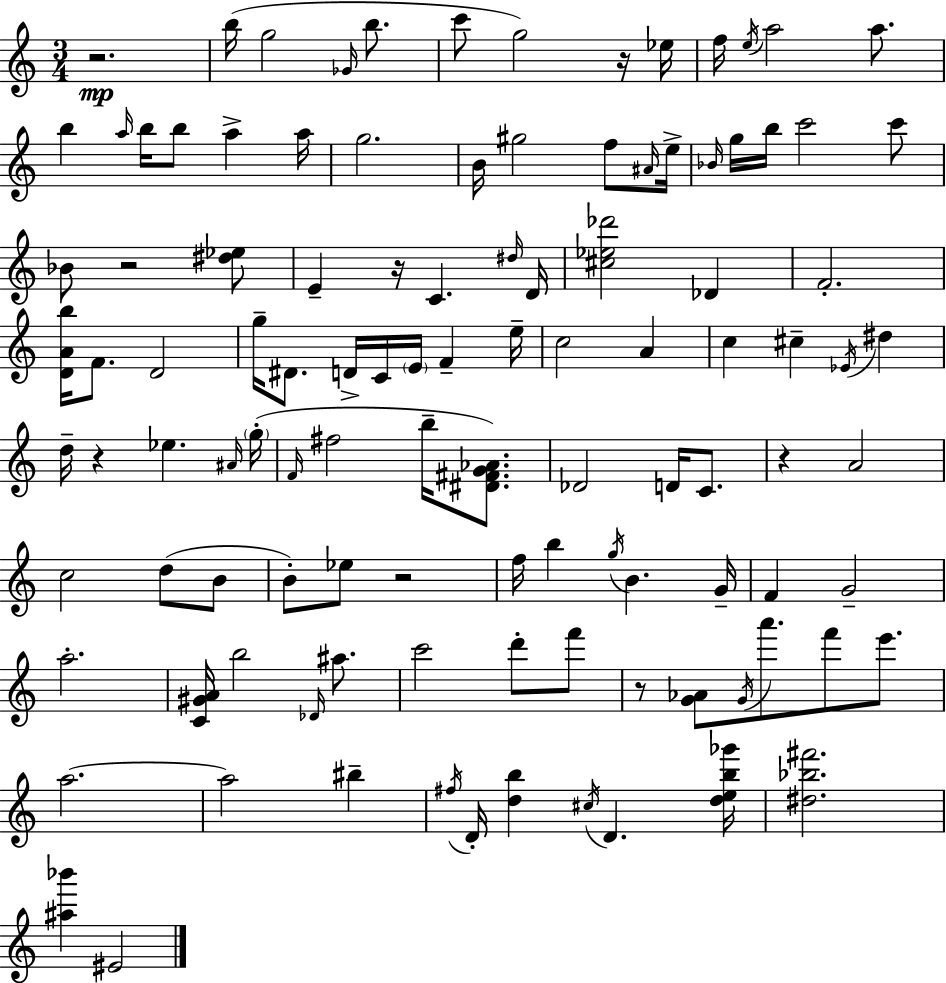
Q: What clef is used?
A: treble